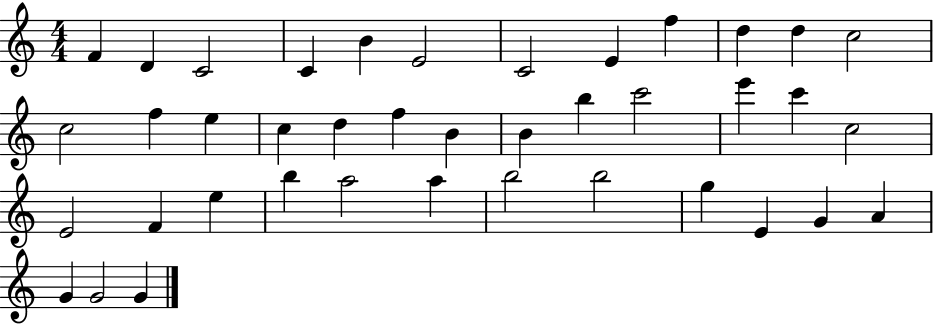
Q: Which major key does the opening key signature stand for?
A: C major